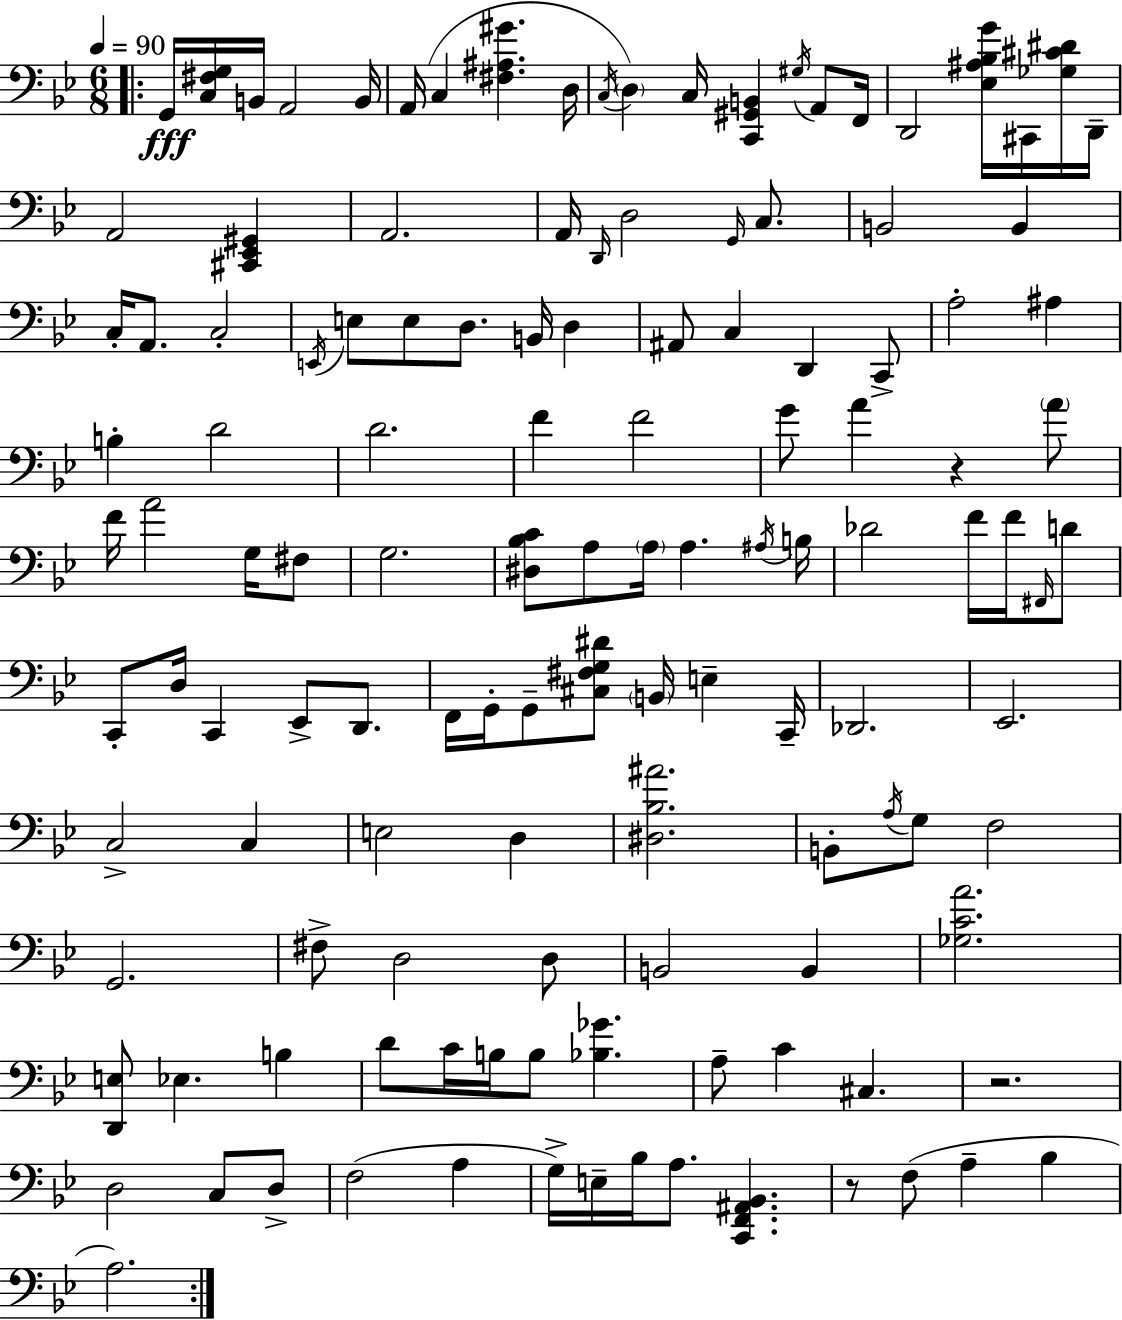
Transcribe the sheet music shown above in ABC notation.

X:1
T:
M:6/8
L:1/8
Q:1/4=90
K:Gm clef=bass
|: !fff!G,,/2 [C,^F,G,]/2 =B,,/2 A,,4 =B,,/2 | (A,,/2 C,2 [^F,^A,^G]3 D,/2 | {/C,/2} D,2) C,/2 [C,,^G,,=B,,]2 {/^G,/2} A,, F,,/2 | D,,4 [E,^A,B,G]/2 ^C,,/2 [_G,^C^D]/2 !tenuto!=D,,/2 |
A,,4 [^C,,E,,^G,,]2 | A,,6 | A,,/2 {D,,/2} D,4 {G,,/2} C,3/2 | =B,,4 =B,,2 |
.C,/2 A,,3/2 .C,4 | {/=E,,/2} =E, =E, D,3/2 =B,,/2 D,2 | ^A,, C,2 D,,2 !accent!C,, | .A,4 ^A,2 |
.=B,2 D4 | D6 | F2 F4 | G A2 z2 A |
F/2 A4 G,/2 ^F, | G,6 | [^D,B,C] A, A,/2 A,3 {/^A,/2} =B,/2 | _D4 F/2 F/2 {^F,,/2} =D |
.C,, D,/2 C,,2 !accent!E,, D,,3/2 | F,,/2 .G,,/2 !tenuto!G,, [^C,^F,G,^D] =B,,/2 !tenuto!=E,2 !tenuto!=C,,/2 | _D,,6 | E,,6 |
!accent!C,4 C,2 | =E,4 D,2 | [^D,B,^A]6 | .=B,, {/A,/2} G, F,4 |
G,,6 | !accent!^F, D,4 D, | =B,,4 =B,,2 | [_G,CA]6 |
[D,,=E,] _E,3 =B,2 | D C/2 =B,/2 =B, [_B,_G]3 | !tenuto!A, C2 ^C,3 | z6 |
D,4 C, !accent!D, | (F,4 A,2 | !accent!G,/2) !tenuto!=E,/2 B,/2 A,3/2 [C,,F,,^A,,B,,]3 | z (F, !tenuto!A,2 B,2 |
A,6) :|